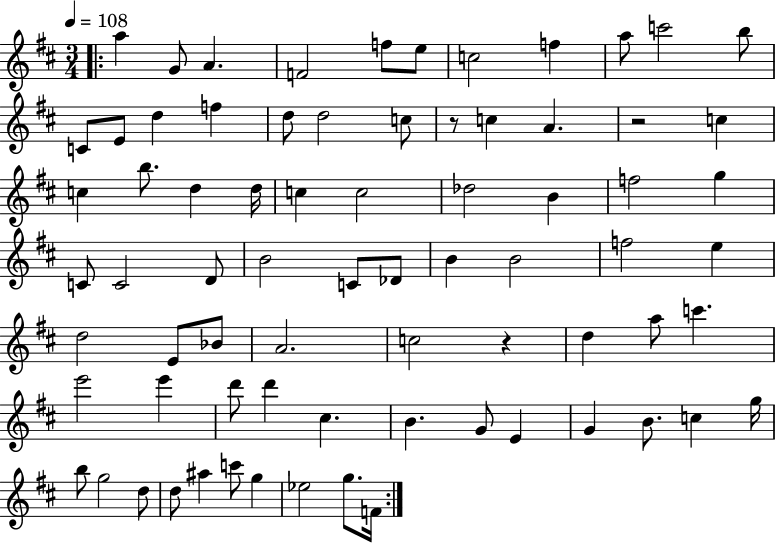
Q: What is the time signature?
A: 3/4